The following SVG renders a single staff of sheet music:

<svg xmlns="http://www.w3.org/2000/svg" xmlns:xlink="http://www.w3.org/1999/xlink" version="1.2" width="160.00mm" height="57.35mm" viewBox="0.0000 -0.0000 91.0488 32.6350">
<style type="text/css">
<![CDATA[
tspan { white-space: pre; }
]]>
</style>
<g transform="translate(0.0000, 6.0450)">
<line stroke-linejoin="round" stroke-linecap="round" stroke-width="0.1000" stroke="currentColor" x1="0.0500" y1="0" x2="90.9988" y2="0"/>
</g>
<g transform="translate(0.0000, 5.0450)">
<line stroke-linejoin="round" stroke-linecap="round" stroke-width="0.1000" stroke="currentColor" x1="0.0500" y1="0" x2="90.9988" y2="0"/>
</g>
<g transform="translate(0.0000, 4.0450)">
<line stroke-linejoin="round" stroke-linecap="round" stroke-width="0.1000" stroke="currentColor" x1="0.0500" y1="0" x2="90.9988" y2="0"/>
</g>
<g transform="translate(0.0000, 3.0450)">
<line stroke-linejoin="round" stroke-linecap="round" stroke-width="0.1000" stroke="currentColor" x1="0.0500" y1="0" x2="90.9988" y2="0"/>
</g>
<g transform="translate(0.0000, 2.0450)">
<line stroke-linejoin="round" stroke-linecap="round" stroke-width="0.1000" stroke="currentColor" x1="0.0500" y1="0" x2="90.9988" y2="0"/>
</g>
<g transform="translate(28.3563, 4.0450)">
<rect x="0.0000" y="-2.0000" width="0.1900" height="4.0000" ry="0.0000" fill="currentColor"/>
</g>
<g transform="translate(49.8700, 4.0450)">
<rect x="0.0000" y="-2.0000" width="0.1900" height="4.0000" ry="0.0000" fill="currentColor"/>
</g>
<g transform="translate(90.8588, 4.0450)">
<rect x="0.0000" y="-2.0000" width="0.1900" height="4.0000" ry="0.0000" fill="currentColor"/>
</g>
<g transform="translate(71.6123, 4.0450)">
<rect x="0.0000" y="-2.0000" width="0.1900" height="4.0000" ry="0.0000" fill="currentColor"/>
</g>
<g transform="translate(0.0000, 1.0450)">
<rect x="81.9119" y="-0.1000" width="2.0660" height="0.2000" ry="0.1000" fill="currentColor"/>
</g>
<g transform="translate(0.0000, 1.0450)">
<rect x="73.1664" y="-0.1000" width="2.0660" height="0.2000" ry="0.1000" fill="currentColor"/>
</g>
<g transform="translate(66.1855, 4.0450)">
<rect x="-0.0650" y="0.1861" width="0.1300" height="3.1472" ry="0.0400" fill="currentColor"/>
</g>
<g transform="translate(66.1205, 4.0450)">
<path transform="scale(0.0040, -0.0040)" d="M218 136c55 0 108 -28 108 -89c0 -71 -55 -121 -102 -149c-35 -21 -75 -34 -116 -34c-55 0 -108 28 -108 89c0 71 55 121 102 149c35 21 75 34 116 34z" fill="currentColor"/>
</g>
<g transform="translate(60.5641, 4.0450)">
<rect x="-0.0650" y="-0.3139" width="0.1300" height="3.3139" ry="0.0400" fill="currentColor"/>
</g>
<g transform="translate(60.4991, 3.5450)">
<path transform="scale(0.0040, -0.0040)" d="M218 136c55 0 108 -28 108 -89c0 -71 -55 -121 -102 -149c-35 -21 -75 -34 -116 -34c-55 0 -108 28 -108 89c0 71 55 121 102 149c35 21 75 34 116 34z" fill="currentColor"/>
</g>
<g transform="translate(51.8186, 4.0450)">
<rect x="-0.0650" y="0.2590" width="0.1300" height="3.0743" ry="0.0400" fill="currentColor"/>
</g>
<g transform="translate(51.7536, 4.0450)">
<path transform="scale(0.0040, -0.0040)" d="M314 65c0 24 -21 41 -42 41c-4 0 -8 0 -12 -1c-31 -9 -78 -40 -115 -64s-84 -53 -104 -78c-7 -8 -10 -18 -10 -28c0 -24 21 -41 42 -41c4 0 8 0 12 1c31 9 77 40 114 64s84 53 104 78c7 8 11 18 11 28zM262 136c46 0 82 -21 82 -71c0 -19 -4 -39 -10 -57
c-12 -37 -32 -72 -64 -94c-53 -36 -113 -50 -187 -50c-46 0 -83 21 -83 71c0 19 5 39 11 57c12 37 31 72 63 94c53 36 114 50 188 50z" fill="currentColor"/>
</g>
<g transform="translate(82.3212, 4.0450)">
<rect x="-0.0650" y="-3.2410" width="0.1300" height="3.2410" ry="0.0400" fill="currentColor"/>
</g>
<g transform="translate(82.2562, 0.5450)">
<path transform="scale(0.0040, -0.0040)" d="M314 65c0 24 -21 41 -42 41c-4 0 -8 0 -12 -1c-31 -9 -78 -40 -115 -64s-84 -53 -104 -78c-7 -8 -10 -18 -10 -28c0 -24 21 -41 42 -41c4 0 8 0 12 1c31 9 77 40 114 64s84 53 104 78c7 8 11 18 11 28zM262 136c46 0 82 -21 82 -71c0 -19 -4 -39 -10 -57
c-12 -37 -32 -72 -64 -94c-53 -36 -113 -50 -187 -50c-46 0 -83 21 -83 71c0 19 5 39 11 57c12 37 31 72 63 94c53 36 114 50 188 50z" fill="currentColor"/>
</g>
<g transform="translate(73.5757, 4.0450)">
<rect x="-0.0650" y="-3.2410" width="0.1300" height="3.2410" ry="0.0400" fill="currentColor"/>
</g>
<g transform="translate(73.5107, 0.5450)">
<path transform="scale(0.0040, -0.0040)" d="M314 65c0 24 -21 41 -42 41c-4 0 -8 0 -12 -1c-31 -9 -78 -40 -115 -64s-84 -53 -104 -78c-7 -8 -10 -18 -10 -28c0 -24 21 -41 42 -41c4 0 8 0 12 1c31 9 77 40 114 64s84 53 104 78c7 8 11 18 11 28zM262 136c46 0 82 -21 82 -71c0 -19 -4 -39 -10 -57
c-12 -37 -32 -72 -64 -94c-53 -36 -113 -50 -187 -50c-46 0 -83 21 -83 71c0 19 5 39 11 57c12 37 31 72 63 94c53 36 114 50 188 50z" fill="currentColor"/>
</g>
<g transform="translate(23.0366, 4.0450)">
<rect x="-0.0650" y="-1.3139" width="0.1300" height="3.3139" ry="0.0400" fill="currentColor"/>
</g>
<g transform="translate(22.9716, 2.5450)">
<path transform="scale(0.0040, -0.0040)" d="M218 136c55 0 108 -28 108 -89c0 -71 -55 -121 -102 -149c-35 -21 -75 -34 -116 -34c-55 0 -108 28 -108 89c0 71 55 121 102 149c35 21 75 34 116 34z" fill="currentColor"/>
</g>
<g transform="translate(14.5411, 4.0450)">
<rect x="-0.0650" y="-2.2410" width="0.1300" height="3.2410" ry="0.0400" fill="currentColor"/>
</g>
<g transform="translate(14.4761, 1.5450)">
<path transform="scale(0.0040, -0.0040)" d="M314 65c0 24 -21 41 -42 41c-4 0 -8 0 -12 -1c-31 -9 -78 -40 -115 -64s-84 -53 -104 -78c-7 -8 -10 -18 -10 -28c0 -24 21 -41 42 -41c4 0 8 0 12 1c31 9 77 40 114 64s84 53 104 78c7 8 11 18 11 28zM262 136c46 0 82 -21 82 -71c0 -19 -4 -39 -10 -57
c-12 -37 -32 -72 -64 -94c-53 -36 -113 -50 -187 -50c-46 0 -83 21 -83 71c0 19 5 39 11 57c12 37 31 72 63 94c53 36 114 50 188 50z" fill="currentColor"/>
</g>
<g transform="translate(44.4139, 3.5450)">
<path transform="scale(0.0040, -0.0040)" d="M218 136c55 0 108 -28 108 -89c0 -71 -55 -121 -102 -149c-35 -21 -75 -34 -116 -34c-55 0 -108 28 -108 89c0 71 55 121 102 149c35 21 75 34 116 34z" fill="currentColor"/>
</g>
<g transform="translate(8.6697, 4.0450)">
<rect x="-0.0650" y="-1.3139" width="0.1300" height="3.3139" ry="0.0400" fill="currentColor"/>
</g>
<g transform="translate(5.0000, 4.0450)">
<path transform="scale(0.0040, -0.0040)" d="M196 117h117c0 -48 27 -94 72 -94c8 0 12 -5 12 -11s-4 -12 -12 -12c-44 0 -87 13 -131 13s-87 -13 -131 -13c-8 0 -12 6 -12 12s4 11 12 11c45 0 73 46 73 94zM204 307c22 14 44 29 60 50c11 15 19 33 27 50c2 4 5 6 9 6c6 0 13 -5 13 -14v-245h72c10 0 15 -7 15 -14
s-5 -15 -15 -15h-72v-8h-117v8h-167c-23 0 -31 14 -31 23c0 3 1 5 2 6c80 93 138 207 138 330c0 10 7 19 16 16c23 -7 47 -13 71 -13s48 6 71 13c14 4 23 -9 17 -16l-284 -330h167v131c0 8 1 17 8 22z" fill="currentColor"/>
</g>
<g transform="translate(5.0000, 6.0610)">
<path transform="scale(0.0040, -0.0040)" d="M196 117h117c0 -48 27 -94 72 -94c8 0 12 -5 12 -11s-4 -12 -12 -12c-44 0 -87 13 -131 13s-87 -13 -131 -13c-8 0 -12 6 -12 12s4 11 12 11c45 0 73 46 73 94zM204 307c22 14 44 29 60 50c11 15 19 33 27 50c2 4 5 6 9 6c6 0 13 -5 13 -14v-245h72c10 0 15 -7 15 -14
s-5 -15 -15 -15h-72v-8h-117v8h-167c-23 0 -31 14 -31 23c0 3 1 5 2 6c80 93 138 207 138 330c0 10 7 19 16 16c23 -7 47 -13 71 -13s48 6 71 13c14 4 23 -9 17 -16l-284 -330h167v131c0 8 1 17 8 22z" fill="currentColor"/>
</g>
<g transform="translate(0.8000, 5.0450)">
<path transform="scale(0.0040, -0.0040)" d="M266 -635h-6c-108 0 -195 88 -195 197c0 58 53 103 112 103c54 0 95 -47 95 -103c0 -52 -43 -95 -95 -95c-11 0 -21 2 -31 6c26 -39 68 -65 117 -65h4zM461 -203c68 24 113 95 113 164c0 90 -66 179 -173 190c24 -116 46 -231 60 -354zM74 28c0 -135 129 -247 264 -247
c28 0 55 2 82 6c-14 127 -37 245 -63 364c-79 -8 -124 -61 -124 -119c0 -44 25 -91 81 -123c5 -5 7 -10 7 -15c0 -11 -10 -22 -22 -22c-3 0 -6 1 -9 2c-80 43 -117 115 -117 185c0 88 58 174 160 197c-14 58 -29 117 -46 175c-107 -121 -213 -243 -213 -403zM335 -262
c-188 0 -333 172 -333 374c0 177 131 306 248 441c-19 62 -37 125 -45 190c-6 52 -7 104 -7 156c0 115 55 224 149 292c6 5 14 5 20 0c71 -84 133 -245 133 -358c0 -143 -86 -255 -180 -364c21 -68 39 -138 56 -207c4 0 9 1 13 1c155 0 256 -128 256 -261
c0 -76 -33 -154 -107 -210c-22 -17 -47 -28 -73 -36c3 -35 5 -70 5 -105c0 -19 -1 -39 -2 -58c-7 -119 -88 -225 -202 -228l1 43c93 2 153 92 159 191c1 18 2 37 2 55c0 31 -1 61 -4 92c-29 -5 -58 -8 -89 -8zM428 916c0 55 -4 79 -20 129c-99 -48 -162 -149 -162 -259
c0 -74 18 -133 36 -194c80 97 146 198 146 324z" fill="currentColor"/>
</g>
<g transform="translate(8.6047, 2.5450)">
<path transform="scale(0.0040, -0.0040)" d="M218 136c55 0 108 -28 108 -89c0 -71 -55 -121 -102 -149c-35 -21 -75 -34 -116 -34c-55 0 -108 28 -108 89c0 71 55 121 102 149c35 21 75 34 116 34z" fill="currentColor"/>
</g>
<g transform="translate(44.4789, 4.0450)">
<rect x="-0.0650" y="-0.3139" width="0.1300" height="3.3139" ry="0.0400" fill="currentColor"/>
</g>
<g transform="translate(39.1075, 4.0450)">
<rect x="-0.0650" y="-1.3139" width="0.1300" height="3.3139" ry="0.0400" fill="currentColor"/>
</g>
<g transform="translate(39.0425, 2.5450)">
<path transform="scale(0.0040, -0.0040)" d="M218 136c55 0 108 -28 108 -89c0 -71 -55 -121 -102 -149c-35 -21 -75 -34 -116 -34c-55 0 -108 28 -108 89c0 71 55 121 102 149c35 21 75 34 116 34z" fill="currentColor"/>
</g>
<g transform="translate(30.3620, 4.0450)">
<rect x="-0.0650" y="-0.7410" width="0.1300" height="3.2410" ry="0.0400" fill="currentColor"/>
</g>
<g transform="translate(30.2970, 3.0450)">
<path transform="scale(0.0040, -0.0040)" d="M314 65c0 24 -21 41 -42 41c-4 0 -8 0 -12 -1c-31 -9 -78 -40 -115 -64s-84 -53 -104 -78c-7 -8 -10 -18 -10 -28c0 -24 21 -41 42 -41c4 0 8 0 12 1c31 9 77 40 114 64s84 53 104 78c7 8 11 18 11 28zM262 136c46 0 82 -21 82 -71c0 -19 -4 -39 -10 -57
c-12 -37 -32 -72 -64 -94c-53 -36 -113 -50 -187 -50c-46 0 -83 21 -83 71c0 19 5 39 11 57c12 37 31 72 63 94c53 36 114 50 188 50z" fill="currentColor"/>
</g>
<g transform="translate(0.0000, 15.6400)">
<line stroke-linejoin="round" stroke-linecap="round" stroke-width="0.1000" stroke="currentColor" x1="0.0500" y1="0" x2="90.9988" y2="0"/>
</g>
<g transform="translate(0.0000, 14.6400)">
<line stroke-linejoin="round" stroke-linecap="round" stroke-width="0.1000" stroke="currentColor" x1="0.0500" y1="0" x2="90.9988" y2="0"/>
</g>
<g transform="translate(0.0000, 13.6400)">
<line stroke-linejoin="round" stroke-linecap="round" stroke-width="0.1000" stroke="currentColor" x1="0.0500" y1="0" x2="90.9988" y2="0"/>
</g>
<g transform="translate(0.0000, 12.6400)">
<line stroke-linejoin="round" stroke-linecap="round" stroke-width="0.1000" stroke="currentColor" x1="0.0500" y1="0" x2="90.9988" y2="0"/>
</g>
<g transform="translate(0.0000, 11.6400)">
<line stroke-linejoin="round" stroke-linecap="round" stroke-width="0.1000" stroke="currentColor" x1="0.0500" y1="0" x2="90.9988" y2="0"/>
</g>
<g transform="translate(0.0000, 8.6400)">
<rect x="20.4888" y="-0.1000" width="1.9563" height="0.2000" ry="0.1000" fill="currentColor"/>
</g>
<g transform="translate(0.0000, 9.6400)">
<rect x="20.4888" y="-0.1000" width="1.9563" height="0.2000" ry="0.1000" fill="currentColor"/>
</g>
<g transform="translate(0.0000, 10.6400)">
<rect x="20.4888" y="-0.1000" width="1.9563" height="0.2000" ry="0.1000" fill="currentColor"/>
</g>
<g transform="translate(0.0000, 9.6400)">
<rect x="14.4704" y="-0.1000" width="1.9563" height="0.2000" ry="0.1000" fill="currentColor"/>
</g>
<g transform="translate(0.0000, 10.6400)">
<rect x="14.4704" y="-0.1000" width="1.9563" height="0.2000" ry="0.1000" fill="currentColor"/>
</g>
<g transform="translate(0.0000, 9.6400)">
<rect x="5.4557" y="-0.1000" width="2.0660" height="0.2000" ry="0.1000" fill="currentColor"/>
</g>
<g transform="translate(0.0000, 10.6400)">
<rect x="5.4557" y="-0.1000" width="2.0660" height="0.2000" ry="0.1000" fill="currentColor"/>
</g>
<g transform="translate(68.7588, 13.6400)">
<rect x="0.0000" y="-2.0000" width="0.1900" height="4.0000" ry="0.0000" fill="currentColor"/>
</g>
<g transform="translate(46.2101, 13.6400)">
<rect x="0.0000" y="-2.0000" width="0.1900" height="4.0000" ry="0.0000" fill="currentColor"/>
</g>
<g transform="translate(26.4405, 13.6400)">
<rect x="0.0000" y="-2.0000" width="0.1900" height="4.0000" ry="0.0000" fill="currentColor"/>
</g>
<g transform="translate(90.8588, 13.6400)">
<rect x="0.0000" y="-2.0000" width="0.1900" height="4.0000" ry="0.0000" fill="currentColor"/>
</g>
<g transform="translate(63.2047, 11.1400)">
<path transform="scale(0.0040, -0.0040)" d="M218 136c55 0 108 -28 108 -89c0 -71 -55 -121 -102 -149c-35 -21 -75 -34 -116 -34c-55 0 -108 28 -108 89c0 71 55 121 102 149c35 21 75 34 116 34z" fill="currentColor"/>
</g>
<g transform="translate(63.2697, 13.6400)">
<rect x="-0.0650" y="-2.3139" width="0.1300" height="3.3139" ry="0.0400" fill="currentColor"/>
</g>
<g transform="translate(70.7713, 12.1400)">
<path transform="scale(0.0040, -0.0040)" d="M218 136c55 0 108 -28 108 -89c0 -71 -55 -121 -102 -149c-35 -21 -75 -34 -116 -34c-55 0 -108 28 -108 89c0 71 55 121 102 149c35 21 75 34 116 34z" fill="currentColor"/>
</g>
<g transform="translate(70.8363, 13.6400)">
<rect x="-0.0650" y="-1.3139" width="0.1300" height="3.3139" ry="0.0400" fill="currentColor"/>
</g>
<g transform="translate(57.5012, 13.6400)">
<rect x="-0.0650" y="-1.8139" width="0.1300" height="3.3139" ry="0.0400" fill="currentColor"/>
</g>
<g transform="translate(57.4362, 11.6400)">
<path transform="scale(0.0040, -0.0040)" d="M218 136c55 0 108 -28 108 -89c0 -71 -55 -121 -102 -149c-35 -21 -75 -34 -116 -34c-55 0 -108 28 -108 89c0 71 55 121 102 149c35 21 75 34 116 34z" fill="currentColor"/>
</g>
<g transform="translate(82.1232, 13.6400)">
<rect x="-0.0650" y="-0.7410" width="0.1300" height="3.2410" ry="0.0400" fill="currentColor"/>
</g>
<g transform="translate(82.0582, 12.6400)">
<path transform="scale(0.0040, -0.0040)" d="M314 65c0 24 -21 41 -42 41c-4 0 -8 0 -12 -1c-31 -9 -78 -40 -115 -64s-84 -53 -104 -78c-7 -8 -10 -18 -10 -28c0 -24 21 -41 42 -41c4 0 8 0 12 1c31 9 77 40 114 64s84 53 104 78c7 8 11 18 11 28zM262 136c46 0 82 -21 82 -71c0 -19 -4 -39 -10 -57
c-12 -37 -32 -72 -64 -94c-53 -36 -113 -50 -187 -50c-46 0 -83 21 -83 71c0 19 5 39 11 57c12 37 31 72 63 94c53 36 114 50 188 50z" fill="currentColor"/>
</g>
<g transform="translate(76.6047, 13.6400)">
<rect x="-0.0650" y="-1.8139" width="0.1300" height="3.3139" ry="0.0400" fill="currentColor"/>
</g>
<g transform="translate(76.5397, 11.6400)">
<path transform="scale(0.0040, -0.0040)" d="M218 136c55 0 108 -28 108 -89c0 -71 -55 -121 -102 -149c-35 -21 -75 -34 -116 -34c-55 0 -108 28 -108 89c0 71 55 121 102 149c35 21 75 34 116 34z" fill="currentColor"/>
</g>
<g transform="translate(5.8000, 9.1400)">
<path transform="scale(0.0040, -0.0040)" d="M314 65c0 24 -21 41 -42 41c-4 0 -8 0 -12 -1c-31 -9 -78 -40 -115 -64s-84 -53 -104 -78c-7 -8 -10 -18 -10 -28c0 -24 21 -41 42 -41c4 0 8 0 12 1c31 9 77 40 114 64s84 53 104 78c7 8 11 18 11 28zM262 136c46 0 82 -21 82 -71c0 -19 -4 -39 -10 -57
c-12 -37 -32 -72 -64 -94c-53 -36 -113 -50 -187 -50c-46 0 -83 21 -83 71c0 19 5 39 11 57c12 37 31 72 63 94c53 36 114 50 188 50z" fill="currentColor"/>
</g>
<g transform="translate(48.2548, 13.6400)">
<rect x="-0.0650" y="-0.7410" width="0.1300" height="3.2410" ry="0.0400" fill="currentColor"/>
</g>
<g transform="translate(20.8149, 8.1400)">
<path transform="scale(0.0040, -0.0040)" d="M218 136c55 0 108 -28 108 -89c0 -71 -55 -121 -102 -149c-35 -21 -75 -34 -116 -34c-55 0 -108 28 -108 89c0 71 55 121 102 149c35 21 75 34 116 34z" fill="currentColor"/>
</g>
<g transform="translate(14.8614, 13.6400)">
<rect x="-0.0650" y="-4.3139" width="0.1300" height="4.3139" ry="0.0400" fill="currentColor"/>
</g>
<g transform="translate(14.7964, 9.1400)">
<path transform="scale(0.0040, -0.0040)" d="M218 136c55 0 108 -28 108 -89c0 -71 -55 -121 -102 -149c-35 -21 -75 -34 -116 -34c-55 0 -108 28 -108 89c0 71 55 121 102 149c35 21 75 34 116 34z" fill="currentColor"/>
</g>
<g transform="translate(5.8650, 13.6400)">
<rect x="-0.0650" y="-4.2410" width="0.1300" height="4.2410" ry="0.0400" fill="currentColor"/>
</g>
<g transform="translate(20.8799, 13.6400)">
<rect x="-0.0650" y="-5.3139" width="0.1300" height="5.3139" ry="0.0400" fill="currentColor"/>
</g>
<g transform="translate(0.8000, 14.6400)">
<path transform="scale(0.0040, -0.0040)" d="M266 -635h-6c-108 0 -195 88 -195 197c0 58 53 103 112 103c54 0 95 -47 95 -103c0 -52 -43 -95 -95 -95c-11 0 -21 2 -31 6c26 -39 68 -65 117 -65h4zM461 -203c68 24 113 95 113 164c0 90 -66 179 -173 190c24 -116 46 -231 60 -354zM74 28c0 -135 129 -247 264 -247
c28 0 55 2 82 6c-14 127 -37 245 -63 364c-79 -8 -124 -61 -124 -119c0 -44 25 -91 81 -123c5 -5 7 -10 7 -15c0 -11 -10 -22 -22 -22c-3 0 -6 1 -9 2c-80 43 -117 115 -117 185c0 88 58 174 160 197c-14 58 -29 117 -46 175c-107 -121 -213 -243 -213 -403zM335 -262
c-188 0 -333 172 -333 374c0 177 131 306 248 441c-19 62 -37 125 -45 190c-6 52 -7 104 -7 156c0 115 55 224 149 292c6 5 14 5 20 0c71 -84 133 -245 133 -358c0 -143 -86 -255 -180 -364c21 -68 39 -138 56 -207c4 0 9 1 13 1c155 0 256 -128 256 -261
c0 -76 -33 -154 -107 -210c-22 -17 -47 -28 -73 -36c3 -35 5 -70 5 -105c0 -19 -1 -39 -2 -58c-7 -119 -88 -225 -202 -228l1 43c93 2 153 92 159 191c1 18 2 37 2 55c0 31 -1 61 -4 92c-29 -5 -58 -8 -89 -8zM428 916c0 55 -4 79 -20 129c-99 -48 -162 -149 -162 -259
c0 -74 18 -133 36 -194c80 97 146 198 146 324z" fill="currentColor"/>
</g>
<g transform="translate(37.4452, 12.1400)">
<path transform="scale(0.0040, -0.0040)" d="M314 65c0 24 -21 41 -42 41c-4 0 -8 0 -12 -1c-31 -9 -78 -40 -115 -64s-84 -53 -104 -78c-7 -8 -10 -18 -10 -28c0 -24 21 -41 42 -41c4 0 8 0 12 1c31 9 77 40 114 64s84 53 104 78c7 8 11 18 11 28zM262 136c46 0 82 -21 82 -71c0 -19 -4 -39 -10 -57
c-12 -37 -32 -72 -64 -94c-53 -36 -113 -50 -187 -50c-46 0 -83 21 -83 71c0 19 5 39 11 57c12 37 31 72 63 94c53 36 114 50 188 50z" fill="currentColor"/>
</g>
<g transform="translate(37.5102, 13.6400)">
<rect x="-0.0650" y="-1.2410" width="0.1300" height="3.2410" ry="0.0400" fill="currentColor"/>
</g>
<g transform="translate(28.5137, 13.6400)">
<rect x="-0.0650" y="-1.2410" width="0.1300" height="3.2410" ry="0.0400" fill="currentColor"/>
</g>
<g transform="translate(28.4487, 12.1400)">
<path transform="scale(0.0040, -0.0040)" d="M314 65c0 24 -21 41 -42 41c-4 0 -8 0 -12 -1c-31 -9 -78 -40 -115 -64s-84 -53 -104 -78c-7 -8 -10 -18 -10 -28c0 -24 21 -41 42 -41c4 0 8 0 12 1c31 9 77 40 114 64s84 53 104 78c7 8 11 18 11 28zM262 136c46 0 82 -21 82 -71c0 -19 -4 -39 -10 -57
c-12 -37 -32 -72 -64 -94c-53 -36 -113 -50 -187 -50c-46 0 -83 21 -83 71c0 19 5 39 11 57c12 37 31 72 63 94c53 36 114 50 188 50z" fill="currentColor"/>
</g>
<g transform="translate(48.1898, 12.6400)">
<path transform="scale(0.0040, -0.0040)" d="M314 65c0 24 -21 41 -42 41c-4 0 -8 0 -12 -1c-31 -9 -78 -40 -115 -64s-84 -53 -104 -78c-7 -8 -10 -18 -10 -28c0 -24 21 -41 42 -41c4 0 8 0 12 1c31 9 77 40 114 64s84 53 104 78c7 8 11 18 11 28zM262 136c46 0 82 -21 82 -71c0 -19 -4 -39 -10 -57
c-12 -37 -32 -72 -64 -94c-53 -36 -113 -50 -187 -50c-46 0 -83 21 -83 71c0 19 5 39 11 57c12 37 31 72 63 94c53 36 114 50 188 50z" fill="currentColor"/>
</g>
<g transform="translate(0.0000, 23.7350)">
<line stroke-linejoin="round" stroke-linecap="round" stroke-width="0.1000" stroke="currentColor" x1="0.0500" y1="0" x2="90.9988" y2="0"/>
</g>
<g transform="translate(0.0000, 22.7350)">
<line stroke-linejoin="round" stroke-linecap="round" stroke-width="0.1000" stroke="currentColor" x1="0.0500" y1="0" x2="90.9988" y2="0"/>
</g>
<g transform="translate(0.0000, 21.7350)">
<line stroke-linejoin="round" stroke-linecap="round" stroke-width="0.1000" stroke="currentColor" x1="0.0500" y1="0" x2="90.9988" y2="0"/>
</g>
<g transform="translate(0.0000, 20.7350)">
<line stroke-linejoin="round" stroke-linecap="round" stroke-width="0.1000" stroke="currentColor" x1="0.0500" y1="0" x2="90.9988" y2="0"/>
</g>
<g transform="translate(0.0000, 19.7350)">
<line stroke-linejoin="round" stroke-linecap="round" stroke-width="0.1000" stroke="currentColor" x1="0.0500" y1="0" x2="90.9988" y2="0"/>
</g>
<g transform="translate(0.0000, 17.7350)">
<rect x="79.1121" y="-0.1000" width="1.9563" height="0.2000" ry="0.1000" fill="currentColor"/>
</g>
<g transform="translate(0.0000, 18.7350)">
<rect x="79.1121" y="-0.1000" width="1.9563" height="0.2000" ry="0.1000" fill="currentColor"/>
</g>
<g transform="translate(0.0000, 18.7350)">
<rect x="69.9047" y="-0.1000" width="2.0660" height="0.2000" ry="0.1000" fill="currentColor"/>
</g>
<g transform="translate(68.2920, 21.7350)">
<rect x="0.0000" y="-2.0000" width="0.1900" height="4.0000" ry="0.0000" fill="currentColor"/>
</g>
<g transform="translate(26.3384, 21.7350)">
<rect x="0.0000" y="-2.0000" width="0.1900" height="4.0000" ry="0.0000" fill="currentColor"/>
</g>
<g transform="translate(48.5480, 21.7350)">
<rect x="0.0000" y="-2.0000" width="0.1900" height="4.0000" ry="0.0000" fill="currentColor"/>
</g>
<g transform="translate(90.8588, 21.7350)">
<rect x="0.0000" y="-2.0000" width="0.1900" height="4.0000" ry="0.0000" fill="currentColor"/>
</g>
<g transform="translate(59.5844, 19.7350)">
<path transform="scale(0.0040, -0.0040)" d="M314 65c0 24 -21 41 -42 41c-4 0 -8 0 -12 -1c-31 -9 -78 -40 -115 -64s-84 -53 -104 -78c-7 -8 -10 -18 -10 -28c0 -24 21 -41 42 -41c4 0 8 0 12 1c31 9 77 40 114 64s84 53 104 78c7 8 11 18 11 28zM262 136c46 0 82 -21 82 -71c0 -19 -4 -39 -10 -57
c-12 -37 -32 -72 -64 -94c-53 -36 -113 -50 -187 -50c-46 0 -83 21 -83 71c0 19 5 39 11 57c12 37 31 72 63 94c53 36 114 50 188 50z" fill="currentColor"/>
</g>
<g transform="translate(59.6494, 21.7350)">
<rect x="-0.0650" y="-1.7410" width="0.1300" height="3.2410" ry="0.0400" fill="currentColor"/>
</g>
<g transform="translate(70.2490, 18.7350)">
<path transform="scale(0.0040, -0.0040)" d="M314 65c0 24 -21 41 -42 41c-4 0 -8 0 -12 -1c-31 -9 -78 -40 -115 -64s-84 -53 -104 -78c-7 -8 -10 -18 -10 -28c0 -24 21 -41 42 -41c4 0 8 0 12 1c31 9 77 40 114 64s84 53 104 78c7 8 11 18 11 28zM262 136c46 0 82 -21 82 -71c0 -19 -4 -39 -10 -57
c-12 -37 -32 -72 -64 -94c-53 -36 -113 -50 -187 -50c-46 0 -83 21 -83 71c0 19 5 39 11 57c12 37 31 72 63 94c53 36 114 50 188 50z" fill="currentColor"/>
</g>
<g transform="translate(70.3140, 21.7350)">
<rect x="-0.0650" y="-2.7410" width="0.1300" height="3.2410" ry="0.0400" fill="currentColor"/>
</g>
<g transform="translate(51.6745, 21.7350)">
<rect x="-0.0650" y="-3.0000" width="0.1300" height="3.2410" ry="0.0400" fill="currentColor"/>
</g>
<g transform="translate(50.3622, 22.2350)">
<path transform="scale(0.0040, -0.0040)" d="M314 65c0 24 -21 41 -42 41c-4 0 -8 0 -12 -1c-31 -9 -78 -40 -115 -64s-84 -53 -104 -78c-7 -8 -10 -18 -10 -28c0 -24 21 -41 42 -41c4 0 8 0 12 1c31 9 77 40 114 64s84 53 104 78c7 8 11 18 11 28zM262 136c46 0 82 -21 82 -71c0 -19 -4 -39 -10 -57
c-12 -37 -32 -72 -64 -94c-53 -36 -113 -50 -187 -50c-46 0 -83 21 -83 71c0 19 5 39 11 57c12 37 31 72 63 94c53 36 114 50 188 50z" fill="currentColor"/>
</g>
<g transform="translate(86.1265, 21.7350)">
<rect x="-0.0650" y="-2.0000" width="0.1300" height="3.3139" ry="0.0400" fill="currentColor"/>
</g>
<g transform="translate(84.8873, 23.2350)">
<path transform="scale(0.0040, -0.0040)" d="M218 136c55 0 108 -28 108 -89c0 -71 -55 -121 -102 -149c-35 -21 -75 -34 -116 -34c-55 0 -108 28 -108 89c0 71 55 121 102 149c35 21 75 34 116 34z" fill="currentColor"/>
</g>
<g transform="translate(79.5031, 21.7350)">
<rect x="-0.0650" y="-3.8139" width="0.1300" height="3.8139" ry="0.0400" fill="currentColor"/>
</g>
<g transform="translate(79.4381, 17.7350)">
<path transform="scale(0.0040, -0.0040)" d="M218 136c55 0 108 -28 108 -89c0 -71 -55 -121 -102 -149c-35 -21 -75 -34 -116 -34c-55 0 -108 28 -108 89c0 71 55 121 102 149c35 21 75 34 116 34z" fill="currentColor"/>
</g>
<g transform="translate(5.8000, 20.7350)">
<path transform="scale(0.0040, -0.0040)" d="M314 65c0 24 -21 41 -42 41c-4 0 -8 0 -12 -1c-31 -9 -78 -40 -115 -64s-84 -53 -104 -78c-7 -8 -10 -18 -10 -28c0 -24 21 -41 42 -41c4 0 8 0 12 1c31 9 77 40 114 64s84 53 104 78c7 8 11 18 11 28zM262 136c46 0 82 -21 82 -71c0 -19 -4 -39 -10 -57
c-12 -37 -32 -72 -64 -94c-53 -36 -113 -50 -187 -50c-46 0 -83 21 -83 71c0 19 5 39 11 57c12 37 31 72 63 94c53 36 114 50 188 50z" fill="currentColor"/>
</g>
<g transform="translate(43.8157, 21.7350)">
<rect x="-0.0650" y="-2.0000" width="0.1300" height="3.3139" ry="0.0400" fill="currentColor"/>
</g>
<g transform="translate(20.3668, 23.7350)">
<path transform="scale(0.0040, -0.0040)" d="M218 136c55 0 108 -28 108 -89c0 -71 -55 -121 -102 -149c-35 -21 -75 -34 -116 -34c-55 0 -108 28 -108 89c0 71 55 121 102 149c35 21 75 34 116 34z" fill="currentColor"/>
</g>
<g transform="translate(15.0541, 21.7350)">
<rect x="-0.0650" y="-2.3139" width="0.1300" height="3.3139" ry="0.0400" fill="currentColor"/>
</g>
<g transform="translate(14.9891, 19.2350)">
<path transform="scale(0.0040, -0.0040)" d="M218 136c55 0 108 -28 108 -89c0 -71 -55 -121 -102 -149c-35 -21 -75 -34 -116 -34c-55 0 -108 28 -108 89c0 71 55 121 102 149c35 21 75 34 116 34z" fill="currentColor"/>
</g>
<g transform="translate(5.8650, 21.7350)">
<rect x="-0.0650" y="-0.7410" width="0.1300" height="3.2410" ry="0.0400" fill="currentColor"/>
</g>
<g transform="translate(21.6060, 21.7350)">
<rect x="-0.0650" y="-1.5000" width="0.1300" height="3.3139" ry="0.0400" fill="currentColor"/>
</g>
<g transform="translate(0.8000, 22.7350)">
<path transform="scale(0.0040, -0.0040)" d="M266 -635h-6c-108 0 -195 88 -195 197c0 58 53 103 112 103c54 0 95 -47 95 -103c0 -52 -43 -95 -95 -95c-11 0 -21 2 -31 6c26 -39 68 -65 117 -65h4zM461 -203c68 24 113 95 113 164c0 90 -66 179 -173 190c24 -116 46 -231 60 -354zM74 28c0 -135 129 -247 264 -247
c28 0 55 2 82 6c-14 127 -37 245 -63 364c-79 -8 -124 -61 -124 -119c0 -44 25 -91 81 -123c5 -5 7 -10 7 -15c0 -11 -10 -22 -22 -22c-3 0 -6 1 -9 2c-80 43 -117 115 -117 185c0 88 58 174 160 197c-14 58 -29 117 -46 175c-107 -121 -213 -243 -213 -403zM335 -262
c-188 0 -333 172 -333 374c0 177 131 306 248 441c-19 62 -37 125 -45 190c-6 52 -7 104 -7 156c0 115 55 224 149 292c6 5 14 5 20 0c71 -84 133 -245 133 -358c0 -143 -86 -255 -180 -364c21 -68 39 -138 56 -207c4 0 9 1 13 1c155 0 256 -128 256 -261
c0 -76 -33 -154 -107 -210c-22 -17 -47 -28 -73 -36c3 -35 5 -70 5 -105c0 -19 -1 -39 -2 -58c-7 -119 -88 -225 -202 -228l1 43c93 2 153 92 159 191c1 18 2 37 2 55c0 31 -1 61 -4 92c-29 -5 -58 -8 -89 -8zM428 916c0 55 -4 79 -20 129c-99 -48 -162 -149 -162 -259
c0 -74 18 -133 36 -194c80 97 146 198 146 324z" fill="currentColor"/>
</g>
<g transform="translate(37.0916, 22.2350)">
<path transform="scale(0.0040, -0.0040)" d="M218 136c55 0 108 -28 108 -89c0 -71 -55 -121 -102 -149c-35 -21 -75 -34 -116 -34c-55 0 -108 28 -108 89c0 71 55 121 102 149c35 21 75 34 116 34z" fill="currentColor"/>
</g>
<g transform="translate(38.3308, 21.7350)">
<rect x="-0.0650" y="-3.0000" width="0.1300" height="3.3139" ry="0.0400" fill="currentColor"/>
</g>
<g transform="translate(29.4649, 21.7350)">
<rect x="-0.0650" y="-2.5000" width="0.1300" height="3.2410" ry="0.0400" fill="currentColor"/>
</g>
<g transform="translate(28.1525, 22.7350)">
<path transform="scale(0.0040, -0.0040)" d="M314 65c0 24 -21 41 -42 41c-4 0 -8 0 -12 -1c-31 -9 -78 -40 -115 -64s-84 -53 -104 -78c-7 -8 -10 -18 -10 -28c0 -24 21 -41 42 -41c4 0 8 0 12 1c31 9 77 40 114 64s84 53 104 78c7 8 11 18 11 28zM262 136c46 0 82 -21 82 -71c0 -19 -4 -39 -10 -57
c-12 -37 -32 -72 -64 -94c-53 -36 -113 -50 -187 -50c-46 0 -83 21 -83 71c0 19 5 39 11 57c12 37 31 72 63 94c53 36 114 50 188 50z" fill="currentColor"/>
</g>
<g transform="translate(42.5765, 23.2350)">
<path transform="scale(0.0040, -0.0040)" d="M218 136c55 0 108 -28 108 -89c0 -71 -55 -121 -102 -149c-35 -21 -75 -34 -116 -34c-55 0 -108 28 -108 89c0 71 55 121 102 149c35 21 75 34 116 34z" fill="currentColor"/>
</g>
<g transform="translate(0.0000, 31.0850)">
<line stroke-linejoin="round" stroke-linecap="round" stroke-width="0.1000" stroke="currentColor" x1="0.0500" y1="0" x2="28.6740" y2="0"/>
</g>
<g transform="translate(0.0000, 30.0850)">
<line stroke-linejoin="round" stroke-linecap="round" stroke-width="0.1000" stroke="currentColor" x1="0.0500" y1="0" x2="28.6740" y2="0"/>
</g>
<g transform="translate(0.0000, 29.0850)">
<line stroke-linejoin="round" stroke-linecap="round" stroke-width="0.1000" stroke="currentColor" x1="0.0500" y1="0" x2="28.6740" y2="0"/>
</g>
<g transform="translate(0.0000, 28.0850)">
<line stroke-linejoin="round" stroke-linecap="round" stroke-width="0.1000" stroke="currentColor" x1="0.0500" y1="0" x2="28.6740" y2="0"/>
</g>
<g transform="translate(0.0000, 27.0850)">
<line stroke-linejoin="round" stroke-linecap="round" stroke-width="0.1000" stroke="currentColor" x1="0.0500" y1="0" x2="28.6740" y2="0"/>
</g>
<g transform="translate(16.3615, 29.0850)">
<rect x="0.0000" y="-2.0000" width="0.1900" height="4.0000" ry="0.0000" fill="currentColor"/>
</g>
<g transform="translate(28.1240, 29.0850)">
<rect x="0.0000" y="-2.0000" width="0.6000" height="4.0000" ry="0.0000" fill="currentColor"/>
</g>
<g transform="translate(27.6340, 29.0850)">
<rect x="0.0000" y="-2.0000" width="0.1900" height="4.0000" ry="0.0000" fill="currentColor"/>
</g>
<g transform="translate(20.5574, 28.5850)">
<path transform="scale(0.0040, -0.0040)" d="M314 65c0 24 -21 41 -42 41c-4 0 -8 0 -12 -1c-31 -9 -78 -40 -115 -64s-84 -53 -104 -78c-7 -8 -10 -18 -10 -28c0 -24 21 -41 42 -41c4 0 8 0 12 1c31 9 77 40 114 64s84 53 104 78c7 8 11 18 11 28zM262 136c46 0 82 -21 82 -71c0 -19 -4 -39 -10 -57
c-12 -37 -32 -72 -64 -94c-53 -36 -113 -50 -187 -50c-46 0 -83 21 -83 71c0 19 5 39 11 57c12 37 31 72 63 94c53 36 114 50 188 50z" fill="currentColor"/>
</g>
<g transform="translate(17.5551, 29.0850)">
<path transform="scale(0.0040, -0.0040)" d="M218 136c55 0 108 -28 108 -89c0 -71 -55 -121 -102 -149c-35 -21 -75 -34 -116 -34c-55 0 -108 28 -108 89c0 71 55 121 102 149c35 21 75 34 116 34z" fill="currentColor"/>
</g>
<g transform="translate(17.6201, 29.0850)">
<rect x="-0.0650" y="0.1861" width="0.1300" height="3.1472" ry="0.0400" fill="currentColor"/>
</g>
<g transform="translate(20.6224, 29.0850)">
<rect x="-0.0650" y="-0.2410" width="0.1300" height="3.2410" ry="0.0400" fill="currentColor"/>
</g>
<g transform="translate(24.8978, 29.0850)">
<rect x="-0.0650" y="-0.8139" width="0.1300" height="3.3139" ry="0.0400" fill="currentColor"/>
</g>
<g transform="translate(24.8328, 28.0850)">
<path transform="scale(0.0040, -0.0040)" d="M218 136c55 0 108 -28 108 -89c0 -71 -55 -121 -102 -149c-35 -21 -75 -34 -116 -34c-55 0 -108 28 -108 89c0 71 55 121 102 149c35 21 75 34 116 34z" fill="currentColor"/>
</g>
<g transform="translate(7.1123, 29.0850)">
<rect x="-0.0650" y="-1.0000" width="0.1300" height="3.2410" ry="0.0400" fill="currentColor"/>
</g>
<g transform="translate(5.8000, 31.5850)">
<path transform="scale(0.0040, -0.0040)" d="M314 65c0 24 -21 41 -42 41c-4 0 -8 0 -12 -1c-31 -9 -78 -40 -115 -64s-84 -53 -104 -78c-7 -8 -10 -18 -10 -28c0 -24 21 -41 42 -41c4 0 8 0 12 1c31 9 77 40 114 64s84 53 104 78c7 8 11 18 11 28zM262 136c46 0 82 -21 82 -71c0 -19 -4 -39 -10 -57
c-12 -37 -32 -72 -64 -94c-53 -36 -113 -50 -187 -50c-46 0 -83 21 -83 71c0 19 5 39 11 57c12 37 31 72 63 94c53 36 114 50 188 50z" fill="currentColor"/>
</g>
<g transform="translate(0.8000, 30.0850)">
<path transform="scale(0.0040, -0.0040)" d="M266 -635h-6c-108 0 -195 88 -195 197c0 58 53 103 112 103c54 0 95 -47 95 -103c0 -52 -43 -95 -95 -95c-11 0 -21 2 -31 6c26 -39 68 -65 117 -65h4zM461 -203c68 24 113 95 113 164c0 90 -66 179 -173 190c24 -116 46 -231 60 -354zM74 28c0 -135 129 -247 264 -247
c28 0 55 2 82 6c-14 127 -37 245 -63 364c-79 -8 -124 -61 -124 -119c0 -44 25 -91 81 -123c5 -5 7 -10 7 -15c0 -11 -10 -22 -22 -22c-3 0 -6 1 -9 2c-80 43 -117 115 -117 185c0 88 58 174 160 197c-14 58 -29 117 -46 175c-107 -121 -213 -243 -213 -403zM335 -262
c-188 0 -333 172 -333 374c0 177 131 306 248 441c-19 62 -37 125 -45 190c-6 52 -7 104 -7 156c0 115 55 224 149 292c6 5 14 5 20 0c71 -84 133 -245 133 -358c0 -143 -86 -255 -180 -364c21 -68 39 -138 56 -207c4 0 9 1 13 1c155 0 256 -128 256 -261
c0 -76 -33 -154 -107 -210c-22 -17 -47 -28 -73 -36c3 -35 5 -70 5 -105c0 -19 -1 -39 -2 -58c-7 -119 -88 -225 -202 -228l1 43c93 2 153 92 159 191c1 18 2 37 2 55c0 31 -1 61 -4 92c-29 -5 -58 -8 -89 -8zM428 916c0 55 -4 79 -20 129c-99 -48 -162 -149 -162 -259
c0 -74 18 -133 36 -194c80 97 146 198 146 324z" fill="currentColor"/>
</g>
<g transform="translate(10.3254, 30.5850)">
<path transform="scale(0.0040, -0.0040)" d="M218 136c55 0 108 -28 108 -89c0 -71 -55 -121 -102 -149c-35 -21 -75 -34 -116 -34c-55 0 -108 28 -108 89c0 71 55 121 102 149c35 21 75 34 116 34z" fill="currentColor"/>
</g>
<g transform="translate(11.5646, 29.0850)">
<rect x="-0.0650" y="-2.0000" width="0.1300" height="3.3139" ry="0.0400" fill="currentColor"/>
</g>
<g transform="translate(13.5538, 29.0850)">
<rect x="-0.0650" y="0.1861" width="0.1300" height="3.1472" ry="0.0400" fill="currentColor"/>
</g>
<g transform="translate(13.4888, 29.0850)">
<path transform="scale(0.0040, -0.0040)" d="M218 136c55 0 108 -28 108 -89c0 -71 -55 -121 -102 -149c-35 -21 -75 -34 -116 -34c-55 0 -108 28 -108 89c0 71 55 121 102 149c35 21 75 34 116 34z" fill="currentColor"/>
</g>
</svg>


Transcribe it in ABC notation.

X:1
T:
M:4/4
L:1/8
K:C
e2 g4 e2 | d4 e2 c2 | B4 c2 B2 | b4 b4 |
d'4 d'2 f'2 | e4 e4 | d4 f2 g2 | e2 f2 d4 |
d4 g2 E2 | G4 A2 F2 | A4 f4 | a4 c'2 F2 |
D4 F2 B2 | B2 c4 d2 |]